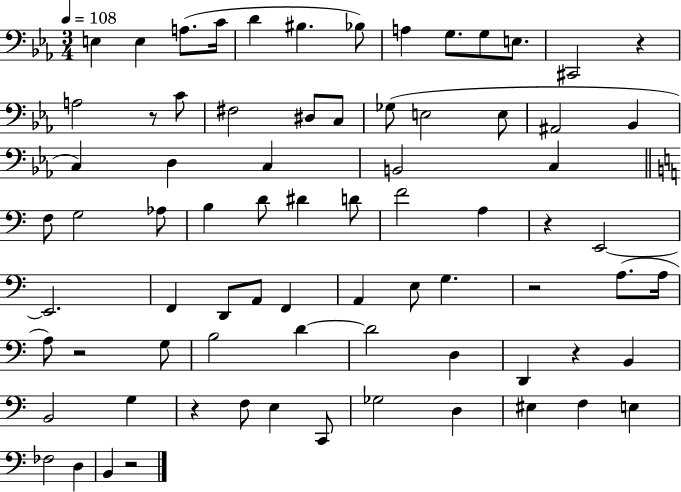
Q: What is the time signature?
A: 3/4